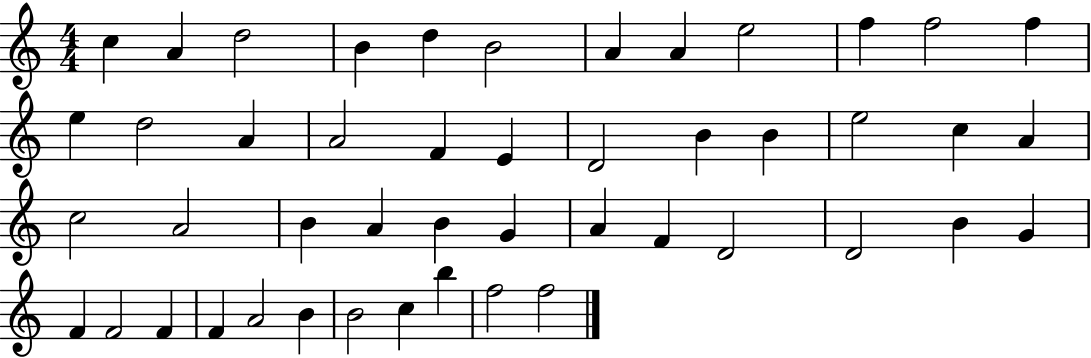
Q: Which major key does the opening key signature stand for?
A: C major